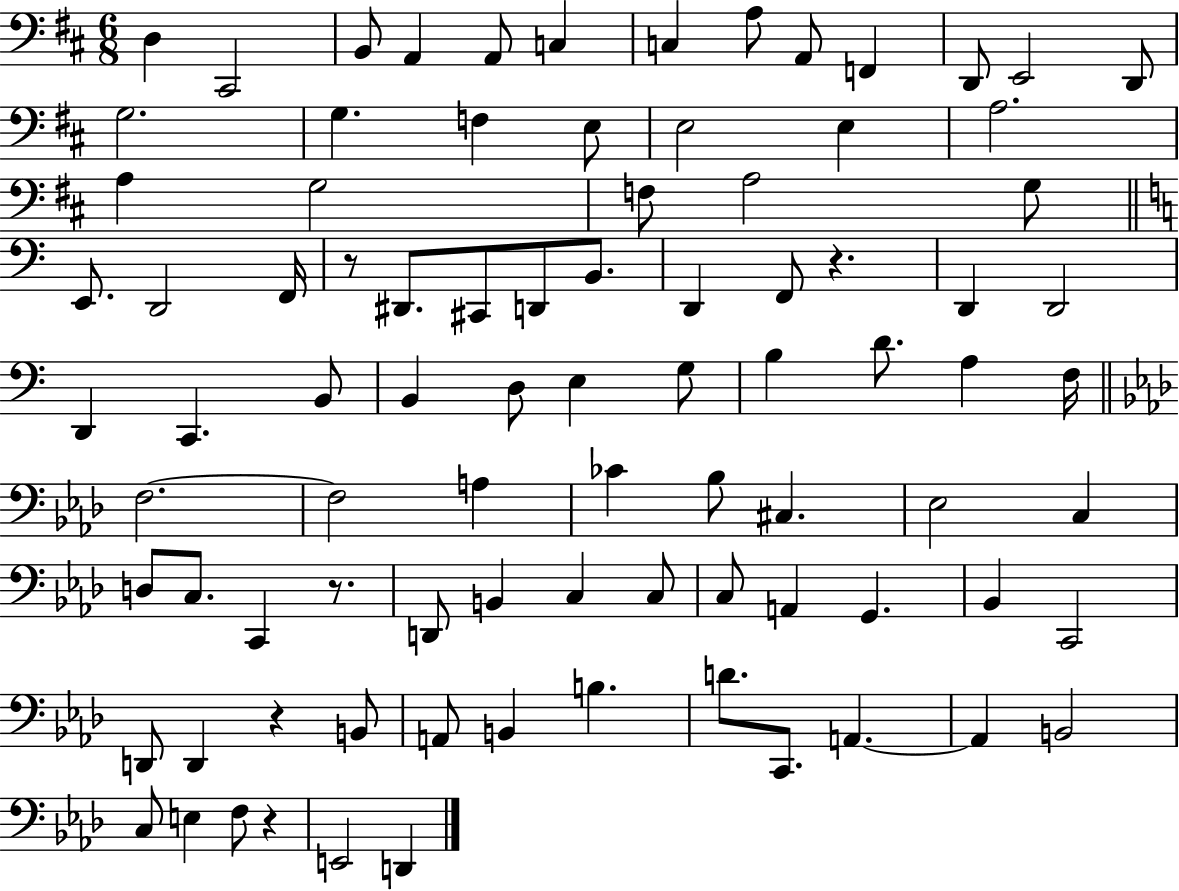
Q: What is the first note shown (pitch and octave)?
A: D3